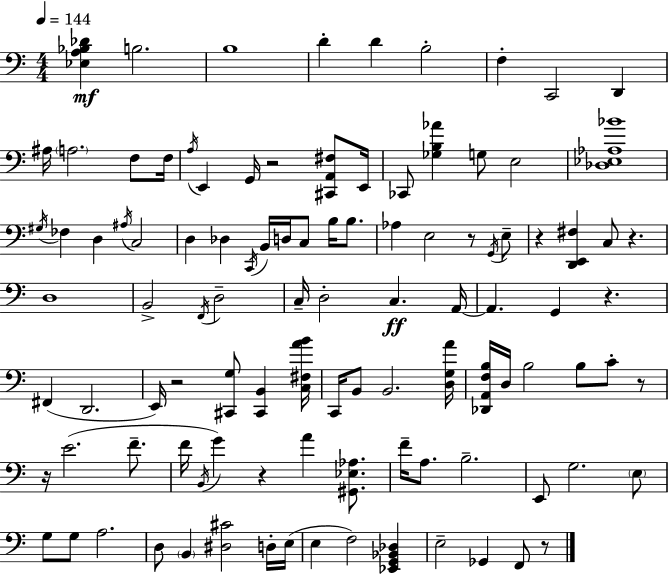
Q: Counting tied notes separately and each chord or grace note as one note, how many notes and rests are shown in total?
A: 104